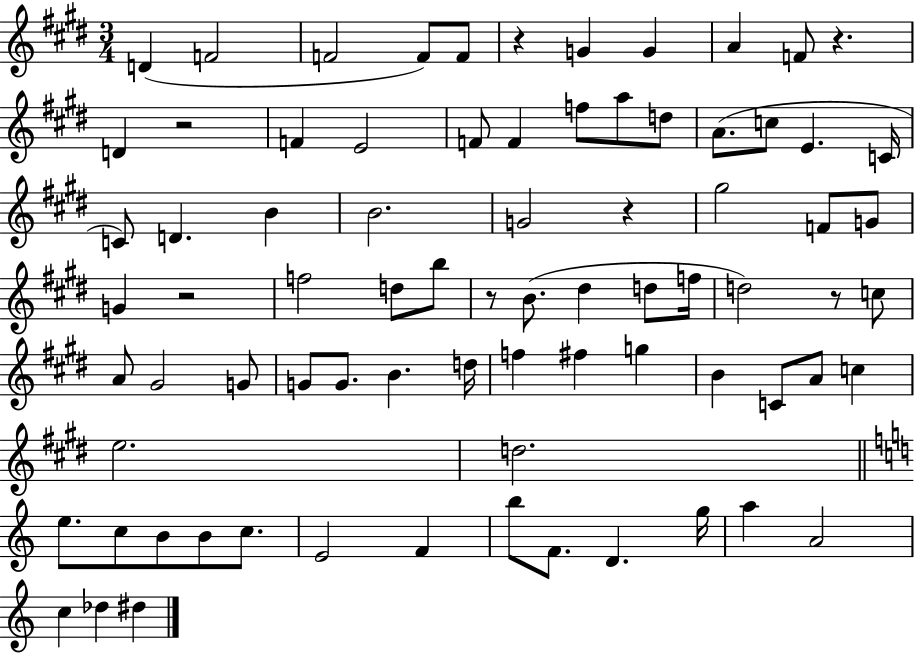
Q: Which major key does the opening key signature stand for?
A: E major